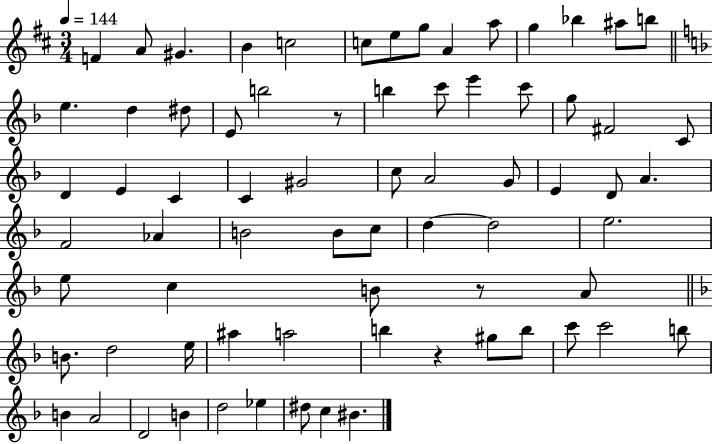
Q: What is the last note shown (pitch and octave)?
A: B#4